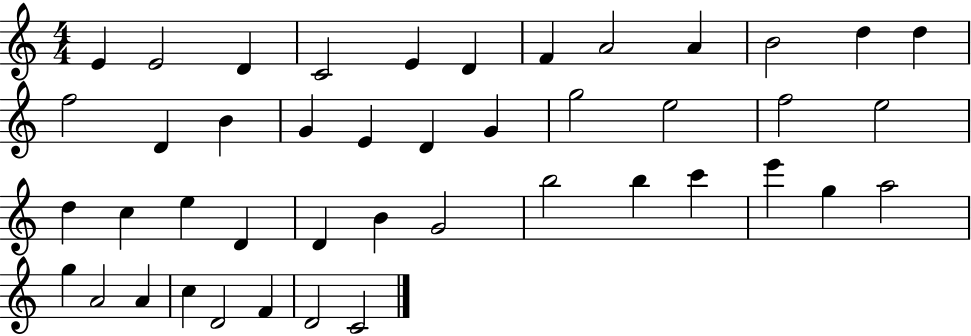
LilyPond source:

{
  \clef treble
  \numericTimeSignature
  \time 4/4
  \key c \major
  e'4 e'2 d'4 | c'2 e'4 d'4 | f'4 a'2 a'4 | b'2 d''4 d''4 | \break f''2 d'4 b'4 | g'4 e'4 d'4 g'4 | g''2 e''2 | f''2 e''2 | \break d''4 c''4 e''4 d'4 | d'4 b'4 g'2 | b''2 b''4 c'''4 | e'''4 g''4 a''2 | \break g''4 a'2 a'4 | c''4 d'2 f'4 | d'2 c'2 | \bar "|."
}